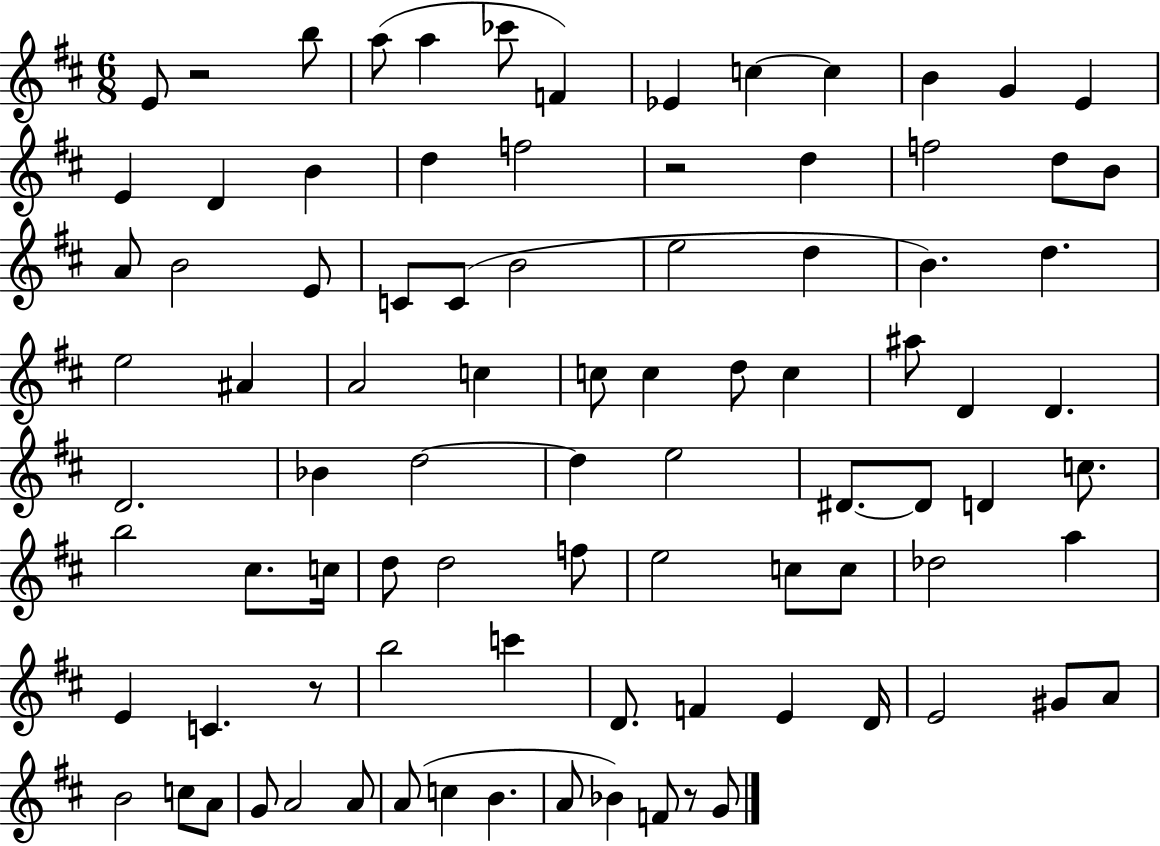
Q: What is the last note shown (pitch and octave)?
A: G4